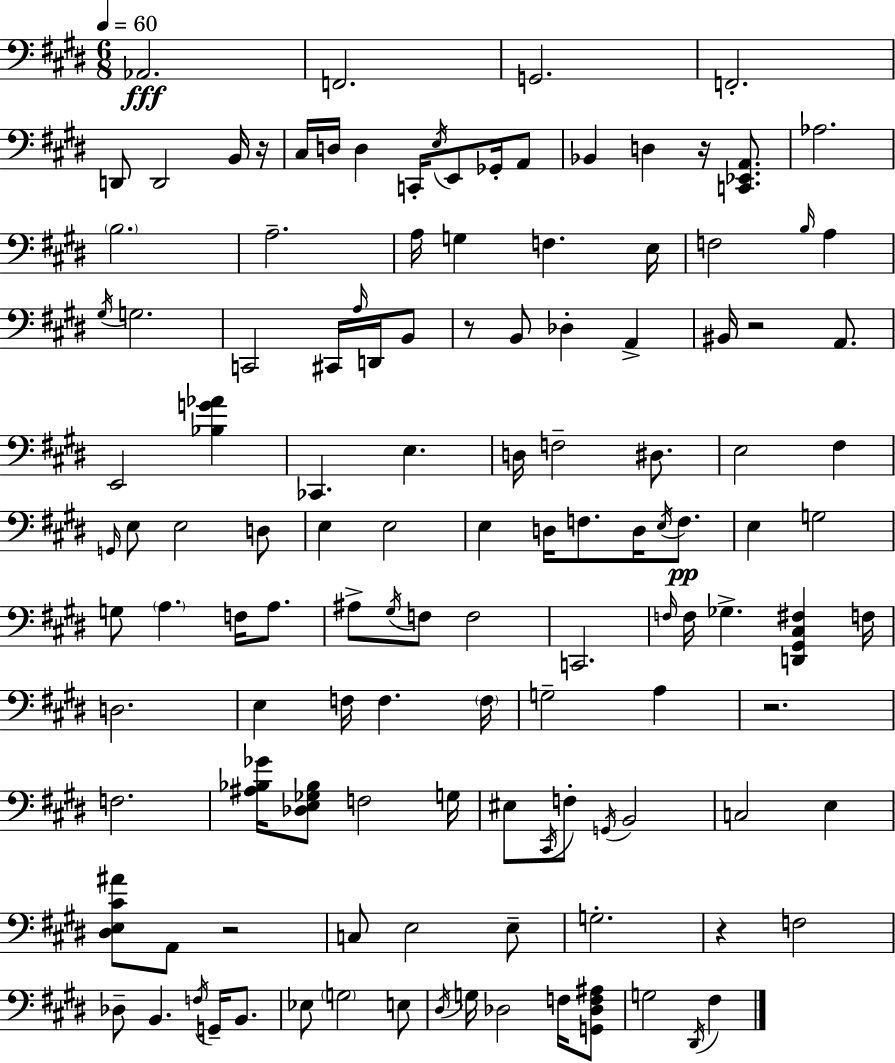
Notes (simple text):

Ab2/h. F2/h. G2/h. F2/h. D2/e D2/h B2/s R/s C#3/s D3/s D3/q C2/s {E3/s} E2/e Gb2/s A2/e Bb2/q D3/q R/s [C2,Eb2,A2]/e. Ab3/h. B3/h. A3/h. A3/s G3/q F3/q. E3/s F3/h {B3/s} A3/q {G#3/s} G3/h. C2/h C#2/s {A3/s} D2/s B2/e R/e B2/e Db3/q A2/q B#2/s R/h A2/e. E2/h [Bb3,G4,Ab4]/q Cb2/q. E3/q. D3/s F3/h D#3/e. E3/h F#3/q {G2/s} E3/e E3/h D3/e E3/q E3/h E3/q D3/s F3/e. D3/s {E3/s} F3/e. E3/q G3/h G3/e A3/q. F3/s A3/e. A#3/e {G#3/s} F3/e F3/h C2/h. {F3/s} F3/s Gb3/q. [D2,G#2,C#3,F#3]/q F3/s D3/h. E3/q F3/s F3/q. F3/s G3/h A3/q R/h. F3/h. [A#3,Bb3,Gb4]/s [Db3,E3,Gb3,Bb3]/e F3/h G3/s E#3/e {C#2/s} F3/e {G2/s} B2/h C3/h E3/q [D#3,E3,C#4,A#4]/e A2/e R/h C3/e E3/h E3/e G3/h. R/q F3/h Db3/e B2/q. {F3/s} G2/s B2/e. Eb3/e G3/h E3/e {D#3/s} G3/s Db3/h F3/s [G2,Db3,F3,A#3]/e G3/h {D#2/s} F#3/q